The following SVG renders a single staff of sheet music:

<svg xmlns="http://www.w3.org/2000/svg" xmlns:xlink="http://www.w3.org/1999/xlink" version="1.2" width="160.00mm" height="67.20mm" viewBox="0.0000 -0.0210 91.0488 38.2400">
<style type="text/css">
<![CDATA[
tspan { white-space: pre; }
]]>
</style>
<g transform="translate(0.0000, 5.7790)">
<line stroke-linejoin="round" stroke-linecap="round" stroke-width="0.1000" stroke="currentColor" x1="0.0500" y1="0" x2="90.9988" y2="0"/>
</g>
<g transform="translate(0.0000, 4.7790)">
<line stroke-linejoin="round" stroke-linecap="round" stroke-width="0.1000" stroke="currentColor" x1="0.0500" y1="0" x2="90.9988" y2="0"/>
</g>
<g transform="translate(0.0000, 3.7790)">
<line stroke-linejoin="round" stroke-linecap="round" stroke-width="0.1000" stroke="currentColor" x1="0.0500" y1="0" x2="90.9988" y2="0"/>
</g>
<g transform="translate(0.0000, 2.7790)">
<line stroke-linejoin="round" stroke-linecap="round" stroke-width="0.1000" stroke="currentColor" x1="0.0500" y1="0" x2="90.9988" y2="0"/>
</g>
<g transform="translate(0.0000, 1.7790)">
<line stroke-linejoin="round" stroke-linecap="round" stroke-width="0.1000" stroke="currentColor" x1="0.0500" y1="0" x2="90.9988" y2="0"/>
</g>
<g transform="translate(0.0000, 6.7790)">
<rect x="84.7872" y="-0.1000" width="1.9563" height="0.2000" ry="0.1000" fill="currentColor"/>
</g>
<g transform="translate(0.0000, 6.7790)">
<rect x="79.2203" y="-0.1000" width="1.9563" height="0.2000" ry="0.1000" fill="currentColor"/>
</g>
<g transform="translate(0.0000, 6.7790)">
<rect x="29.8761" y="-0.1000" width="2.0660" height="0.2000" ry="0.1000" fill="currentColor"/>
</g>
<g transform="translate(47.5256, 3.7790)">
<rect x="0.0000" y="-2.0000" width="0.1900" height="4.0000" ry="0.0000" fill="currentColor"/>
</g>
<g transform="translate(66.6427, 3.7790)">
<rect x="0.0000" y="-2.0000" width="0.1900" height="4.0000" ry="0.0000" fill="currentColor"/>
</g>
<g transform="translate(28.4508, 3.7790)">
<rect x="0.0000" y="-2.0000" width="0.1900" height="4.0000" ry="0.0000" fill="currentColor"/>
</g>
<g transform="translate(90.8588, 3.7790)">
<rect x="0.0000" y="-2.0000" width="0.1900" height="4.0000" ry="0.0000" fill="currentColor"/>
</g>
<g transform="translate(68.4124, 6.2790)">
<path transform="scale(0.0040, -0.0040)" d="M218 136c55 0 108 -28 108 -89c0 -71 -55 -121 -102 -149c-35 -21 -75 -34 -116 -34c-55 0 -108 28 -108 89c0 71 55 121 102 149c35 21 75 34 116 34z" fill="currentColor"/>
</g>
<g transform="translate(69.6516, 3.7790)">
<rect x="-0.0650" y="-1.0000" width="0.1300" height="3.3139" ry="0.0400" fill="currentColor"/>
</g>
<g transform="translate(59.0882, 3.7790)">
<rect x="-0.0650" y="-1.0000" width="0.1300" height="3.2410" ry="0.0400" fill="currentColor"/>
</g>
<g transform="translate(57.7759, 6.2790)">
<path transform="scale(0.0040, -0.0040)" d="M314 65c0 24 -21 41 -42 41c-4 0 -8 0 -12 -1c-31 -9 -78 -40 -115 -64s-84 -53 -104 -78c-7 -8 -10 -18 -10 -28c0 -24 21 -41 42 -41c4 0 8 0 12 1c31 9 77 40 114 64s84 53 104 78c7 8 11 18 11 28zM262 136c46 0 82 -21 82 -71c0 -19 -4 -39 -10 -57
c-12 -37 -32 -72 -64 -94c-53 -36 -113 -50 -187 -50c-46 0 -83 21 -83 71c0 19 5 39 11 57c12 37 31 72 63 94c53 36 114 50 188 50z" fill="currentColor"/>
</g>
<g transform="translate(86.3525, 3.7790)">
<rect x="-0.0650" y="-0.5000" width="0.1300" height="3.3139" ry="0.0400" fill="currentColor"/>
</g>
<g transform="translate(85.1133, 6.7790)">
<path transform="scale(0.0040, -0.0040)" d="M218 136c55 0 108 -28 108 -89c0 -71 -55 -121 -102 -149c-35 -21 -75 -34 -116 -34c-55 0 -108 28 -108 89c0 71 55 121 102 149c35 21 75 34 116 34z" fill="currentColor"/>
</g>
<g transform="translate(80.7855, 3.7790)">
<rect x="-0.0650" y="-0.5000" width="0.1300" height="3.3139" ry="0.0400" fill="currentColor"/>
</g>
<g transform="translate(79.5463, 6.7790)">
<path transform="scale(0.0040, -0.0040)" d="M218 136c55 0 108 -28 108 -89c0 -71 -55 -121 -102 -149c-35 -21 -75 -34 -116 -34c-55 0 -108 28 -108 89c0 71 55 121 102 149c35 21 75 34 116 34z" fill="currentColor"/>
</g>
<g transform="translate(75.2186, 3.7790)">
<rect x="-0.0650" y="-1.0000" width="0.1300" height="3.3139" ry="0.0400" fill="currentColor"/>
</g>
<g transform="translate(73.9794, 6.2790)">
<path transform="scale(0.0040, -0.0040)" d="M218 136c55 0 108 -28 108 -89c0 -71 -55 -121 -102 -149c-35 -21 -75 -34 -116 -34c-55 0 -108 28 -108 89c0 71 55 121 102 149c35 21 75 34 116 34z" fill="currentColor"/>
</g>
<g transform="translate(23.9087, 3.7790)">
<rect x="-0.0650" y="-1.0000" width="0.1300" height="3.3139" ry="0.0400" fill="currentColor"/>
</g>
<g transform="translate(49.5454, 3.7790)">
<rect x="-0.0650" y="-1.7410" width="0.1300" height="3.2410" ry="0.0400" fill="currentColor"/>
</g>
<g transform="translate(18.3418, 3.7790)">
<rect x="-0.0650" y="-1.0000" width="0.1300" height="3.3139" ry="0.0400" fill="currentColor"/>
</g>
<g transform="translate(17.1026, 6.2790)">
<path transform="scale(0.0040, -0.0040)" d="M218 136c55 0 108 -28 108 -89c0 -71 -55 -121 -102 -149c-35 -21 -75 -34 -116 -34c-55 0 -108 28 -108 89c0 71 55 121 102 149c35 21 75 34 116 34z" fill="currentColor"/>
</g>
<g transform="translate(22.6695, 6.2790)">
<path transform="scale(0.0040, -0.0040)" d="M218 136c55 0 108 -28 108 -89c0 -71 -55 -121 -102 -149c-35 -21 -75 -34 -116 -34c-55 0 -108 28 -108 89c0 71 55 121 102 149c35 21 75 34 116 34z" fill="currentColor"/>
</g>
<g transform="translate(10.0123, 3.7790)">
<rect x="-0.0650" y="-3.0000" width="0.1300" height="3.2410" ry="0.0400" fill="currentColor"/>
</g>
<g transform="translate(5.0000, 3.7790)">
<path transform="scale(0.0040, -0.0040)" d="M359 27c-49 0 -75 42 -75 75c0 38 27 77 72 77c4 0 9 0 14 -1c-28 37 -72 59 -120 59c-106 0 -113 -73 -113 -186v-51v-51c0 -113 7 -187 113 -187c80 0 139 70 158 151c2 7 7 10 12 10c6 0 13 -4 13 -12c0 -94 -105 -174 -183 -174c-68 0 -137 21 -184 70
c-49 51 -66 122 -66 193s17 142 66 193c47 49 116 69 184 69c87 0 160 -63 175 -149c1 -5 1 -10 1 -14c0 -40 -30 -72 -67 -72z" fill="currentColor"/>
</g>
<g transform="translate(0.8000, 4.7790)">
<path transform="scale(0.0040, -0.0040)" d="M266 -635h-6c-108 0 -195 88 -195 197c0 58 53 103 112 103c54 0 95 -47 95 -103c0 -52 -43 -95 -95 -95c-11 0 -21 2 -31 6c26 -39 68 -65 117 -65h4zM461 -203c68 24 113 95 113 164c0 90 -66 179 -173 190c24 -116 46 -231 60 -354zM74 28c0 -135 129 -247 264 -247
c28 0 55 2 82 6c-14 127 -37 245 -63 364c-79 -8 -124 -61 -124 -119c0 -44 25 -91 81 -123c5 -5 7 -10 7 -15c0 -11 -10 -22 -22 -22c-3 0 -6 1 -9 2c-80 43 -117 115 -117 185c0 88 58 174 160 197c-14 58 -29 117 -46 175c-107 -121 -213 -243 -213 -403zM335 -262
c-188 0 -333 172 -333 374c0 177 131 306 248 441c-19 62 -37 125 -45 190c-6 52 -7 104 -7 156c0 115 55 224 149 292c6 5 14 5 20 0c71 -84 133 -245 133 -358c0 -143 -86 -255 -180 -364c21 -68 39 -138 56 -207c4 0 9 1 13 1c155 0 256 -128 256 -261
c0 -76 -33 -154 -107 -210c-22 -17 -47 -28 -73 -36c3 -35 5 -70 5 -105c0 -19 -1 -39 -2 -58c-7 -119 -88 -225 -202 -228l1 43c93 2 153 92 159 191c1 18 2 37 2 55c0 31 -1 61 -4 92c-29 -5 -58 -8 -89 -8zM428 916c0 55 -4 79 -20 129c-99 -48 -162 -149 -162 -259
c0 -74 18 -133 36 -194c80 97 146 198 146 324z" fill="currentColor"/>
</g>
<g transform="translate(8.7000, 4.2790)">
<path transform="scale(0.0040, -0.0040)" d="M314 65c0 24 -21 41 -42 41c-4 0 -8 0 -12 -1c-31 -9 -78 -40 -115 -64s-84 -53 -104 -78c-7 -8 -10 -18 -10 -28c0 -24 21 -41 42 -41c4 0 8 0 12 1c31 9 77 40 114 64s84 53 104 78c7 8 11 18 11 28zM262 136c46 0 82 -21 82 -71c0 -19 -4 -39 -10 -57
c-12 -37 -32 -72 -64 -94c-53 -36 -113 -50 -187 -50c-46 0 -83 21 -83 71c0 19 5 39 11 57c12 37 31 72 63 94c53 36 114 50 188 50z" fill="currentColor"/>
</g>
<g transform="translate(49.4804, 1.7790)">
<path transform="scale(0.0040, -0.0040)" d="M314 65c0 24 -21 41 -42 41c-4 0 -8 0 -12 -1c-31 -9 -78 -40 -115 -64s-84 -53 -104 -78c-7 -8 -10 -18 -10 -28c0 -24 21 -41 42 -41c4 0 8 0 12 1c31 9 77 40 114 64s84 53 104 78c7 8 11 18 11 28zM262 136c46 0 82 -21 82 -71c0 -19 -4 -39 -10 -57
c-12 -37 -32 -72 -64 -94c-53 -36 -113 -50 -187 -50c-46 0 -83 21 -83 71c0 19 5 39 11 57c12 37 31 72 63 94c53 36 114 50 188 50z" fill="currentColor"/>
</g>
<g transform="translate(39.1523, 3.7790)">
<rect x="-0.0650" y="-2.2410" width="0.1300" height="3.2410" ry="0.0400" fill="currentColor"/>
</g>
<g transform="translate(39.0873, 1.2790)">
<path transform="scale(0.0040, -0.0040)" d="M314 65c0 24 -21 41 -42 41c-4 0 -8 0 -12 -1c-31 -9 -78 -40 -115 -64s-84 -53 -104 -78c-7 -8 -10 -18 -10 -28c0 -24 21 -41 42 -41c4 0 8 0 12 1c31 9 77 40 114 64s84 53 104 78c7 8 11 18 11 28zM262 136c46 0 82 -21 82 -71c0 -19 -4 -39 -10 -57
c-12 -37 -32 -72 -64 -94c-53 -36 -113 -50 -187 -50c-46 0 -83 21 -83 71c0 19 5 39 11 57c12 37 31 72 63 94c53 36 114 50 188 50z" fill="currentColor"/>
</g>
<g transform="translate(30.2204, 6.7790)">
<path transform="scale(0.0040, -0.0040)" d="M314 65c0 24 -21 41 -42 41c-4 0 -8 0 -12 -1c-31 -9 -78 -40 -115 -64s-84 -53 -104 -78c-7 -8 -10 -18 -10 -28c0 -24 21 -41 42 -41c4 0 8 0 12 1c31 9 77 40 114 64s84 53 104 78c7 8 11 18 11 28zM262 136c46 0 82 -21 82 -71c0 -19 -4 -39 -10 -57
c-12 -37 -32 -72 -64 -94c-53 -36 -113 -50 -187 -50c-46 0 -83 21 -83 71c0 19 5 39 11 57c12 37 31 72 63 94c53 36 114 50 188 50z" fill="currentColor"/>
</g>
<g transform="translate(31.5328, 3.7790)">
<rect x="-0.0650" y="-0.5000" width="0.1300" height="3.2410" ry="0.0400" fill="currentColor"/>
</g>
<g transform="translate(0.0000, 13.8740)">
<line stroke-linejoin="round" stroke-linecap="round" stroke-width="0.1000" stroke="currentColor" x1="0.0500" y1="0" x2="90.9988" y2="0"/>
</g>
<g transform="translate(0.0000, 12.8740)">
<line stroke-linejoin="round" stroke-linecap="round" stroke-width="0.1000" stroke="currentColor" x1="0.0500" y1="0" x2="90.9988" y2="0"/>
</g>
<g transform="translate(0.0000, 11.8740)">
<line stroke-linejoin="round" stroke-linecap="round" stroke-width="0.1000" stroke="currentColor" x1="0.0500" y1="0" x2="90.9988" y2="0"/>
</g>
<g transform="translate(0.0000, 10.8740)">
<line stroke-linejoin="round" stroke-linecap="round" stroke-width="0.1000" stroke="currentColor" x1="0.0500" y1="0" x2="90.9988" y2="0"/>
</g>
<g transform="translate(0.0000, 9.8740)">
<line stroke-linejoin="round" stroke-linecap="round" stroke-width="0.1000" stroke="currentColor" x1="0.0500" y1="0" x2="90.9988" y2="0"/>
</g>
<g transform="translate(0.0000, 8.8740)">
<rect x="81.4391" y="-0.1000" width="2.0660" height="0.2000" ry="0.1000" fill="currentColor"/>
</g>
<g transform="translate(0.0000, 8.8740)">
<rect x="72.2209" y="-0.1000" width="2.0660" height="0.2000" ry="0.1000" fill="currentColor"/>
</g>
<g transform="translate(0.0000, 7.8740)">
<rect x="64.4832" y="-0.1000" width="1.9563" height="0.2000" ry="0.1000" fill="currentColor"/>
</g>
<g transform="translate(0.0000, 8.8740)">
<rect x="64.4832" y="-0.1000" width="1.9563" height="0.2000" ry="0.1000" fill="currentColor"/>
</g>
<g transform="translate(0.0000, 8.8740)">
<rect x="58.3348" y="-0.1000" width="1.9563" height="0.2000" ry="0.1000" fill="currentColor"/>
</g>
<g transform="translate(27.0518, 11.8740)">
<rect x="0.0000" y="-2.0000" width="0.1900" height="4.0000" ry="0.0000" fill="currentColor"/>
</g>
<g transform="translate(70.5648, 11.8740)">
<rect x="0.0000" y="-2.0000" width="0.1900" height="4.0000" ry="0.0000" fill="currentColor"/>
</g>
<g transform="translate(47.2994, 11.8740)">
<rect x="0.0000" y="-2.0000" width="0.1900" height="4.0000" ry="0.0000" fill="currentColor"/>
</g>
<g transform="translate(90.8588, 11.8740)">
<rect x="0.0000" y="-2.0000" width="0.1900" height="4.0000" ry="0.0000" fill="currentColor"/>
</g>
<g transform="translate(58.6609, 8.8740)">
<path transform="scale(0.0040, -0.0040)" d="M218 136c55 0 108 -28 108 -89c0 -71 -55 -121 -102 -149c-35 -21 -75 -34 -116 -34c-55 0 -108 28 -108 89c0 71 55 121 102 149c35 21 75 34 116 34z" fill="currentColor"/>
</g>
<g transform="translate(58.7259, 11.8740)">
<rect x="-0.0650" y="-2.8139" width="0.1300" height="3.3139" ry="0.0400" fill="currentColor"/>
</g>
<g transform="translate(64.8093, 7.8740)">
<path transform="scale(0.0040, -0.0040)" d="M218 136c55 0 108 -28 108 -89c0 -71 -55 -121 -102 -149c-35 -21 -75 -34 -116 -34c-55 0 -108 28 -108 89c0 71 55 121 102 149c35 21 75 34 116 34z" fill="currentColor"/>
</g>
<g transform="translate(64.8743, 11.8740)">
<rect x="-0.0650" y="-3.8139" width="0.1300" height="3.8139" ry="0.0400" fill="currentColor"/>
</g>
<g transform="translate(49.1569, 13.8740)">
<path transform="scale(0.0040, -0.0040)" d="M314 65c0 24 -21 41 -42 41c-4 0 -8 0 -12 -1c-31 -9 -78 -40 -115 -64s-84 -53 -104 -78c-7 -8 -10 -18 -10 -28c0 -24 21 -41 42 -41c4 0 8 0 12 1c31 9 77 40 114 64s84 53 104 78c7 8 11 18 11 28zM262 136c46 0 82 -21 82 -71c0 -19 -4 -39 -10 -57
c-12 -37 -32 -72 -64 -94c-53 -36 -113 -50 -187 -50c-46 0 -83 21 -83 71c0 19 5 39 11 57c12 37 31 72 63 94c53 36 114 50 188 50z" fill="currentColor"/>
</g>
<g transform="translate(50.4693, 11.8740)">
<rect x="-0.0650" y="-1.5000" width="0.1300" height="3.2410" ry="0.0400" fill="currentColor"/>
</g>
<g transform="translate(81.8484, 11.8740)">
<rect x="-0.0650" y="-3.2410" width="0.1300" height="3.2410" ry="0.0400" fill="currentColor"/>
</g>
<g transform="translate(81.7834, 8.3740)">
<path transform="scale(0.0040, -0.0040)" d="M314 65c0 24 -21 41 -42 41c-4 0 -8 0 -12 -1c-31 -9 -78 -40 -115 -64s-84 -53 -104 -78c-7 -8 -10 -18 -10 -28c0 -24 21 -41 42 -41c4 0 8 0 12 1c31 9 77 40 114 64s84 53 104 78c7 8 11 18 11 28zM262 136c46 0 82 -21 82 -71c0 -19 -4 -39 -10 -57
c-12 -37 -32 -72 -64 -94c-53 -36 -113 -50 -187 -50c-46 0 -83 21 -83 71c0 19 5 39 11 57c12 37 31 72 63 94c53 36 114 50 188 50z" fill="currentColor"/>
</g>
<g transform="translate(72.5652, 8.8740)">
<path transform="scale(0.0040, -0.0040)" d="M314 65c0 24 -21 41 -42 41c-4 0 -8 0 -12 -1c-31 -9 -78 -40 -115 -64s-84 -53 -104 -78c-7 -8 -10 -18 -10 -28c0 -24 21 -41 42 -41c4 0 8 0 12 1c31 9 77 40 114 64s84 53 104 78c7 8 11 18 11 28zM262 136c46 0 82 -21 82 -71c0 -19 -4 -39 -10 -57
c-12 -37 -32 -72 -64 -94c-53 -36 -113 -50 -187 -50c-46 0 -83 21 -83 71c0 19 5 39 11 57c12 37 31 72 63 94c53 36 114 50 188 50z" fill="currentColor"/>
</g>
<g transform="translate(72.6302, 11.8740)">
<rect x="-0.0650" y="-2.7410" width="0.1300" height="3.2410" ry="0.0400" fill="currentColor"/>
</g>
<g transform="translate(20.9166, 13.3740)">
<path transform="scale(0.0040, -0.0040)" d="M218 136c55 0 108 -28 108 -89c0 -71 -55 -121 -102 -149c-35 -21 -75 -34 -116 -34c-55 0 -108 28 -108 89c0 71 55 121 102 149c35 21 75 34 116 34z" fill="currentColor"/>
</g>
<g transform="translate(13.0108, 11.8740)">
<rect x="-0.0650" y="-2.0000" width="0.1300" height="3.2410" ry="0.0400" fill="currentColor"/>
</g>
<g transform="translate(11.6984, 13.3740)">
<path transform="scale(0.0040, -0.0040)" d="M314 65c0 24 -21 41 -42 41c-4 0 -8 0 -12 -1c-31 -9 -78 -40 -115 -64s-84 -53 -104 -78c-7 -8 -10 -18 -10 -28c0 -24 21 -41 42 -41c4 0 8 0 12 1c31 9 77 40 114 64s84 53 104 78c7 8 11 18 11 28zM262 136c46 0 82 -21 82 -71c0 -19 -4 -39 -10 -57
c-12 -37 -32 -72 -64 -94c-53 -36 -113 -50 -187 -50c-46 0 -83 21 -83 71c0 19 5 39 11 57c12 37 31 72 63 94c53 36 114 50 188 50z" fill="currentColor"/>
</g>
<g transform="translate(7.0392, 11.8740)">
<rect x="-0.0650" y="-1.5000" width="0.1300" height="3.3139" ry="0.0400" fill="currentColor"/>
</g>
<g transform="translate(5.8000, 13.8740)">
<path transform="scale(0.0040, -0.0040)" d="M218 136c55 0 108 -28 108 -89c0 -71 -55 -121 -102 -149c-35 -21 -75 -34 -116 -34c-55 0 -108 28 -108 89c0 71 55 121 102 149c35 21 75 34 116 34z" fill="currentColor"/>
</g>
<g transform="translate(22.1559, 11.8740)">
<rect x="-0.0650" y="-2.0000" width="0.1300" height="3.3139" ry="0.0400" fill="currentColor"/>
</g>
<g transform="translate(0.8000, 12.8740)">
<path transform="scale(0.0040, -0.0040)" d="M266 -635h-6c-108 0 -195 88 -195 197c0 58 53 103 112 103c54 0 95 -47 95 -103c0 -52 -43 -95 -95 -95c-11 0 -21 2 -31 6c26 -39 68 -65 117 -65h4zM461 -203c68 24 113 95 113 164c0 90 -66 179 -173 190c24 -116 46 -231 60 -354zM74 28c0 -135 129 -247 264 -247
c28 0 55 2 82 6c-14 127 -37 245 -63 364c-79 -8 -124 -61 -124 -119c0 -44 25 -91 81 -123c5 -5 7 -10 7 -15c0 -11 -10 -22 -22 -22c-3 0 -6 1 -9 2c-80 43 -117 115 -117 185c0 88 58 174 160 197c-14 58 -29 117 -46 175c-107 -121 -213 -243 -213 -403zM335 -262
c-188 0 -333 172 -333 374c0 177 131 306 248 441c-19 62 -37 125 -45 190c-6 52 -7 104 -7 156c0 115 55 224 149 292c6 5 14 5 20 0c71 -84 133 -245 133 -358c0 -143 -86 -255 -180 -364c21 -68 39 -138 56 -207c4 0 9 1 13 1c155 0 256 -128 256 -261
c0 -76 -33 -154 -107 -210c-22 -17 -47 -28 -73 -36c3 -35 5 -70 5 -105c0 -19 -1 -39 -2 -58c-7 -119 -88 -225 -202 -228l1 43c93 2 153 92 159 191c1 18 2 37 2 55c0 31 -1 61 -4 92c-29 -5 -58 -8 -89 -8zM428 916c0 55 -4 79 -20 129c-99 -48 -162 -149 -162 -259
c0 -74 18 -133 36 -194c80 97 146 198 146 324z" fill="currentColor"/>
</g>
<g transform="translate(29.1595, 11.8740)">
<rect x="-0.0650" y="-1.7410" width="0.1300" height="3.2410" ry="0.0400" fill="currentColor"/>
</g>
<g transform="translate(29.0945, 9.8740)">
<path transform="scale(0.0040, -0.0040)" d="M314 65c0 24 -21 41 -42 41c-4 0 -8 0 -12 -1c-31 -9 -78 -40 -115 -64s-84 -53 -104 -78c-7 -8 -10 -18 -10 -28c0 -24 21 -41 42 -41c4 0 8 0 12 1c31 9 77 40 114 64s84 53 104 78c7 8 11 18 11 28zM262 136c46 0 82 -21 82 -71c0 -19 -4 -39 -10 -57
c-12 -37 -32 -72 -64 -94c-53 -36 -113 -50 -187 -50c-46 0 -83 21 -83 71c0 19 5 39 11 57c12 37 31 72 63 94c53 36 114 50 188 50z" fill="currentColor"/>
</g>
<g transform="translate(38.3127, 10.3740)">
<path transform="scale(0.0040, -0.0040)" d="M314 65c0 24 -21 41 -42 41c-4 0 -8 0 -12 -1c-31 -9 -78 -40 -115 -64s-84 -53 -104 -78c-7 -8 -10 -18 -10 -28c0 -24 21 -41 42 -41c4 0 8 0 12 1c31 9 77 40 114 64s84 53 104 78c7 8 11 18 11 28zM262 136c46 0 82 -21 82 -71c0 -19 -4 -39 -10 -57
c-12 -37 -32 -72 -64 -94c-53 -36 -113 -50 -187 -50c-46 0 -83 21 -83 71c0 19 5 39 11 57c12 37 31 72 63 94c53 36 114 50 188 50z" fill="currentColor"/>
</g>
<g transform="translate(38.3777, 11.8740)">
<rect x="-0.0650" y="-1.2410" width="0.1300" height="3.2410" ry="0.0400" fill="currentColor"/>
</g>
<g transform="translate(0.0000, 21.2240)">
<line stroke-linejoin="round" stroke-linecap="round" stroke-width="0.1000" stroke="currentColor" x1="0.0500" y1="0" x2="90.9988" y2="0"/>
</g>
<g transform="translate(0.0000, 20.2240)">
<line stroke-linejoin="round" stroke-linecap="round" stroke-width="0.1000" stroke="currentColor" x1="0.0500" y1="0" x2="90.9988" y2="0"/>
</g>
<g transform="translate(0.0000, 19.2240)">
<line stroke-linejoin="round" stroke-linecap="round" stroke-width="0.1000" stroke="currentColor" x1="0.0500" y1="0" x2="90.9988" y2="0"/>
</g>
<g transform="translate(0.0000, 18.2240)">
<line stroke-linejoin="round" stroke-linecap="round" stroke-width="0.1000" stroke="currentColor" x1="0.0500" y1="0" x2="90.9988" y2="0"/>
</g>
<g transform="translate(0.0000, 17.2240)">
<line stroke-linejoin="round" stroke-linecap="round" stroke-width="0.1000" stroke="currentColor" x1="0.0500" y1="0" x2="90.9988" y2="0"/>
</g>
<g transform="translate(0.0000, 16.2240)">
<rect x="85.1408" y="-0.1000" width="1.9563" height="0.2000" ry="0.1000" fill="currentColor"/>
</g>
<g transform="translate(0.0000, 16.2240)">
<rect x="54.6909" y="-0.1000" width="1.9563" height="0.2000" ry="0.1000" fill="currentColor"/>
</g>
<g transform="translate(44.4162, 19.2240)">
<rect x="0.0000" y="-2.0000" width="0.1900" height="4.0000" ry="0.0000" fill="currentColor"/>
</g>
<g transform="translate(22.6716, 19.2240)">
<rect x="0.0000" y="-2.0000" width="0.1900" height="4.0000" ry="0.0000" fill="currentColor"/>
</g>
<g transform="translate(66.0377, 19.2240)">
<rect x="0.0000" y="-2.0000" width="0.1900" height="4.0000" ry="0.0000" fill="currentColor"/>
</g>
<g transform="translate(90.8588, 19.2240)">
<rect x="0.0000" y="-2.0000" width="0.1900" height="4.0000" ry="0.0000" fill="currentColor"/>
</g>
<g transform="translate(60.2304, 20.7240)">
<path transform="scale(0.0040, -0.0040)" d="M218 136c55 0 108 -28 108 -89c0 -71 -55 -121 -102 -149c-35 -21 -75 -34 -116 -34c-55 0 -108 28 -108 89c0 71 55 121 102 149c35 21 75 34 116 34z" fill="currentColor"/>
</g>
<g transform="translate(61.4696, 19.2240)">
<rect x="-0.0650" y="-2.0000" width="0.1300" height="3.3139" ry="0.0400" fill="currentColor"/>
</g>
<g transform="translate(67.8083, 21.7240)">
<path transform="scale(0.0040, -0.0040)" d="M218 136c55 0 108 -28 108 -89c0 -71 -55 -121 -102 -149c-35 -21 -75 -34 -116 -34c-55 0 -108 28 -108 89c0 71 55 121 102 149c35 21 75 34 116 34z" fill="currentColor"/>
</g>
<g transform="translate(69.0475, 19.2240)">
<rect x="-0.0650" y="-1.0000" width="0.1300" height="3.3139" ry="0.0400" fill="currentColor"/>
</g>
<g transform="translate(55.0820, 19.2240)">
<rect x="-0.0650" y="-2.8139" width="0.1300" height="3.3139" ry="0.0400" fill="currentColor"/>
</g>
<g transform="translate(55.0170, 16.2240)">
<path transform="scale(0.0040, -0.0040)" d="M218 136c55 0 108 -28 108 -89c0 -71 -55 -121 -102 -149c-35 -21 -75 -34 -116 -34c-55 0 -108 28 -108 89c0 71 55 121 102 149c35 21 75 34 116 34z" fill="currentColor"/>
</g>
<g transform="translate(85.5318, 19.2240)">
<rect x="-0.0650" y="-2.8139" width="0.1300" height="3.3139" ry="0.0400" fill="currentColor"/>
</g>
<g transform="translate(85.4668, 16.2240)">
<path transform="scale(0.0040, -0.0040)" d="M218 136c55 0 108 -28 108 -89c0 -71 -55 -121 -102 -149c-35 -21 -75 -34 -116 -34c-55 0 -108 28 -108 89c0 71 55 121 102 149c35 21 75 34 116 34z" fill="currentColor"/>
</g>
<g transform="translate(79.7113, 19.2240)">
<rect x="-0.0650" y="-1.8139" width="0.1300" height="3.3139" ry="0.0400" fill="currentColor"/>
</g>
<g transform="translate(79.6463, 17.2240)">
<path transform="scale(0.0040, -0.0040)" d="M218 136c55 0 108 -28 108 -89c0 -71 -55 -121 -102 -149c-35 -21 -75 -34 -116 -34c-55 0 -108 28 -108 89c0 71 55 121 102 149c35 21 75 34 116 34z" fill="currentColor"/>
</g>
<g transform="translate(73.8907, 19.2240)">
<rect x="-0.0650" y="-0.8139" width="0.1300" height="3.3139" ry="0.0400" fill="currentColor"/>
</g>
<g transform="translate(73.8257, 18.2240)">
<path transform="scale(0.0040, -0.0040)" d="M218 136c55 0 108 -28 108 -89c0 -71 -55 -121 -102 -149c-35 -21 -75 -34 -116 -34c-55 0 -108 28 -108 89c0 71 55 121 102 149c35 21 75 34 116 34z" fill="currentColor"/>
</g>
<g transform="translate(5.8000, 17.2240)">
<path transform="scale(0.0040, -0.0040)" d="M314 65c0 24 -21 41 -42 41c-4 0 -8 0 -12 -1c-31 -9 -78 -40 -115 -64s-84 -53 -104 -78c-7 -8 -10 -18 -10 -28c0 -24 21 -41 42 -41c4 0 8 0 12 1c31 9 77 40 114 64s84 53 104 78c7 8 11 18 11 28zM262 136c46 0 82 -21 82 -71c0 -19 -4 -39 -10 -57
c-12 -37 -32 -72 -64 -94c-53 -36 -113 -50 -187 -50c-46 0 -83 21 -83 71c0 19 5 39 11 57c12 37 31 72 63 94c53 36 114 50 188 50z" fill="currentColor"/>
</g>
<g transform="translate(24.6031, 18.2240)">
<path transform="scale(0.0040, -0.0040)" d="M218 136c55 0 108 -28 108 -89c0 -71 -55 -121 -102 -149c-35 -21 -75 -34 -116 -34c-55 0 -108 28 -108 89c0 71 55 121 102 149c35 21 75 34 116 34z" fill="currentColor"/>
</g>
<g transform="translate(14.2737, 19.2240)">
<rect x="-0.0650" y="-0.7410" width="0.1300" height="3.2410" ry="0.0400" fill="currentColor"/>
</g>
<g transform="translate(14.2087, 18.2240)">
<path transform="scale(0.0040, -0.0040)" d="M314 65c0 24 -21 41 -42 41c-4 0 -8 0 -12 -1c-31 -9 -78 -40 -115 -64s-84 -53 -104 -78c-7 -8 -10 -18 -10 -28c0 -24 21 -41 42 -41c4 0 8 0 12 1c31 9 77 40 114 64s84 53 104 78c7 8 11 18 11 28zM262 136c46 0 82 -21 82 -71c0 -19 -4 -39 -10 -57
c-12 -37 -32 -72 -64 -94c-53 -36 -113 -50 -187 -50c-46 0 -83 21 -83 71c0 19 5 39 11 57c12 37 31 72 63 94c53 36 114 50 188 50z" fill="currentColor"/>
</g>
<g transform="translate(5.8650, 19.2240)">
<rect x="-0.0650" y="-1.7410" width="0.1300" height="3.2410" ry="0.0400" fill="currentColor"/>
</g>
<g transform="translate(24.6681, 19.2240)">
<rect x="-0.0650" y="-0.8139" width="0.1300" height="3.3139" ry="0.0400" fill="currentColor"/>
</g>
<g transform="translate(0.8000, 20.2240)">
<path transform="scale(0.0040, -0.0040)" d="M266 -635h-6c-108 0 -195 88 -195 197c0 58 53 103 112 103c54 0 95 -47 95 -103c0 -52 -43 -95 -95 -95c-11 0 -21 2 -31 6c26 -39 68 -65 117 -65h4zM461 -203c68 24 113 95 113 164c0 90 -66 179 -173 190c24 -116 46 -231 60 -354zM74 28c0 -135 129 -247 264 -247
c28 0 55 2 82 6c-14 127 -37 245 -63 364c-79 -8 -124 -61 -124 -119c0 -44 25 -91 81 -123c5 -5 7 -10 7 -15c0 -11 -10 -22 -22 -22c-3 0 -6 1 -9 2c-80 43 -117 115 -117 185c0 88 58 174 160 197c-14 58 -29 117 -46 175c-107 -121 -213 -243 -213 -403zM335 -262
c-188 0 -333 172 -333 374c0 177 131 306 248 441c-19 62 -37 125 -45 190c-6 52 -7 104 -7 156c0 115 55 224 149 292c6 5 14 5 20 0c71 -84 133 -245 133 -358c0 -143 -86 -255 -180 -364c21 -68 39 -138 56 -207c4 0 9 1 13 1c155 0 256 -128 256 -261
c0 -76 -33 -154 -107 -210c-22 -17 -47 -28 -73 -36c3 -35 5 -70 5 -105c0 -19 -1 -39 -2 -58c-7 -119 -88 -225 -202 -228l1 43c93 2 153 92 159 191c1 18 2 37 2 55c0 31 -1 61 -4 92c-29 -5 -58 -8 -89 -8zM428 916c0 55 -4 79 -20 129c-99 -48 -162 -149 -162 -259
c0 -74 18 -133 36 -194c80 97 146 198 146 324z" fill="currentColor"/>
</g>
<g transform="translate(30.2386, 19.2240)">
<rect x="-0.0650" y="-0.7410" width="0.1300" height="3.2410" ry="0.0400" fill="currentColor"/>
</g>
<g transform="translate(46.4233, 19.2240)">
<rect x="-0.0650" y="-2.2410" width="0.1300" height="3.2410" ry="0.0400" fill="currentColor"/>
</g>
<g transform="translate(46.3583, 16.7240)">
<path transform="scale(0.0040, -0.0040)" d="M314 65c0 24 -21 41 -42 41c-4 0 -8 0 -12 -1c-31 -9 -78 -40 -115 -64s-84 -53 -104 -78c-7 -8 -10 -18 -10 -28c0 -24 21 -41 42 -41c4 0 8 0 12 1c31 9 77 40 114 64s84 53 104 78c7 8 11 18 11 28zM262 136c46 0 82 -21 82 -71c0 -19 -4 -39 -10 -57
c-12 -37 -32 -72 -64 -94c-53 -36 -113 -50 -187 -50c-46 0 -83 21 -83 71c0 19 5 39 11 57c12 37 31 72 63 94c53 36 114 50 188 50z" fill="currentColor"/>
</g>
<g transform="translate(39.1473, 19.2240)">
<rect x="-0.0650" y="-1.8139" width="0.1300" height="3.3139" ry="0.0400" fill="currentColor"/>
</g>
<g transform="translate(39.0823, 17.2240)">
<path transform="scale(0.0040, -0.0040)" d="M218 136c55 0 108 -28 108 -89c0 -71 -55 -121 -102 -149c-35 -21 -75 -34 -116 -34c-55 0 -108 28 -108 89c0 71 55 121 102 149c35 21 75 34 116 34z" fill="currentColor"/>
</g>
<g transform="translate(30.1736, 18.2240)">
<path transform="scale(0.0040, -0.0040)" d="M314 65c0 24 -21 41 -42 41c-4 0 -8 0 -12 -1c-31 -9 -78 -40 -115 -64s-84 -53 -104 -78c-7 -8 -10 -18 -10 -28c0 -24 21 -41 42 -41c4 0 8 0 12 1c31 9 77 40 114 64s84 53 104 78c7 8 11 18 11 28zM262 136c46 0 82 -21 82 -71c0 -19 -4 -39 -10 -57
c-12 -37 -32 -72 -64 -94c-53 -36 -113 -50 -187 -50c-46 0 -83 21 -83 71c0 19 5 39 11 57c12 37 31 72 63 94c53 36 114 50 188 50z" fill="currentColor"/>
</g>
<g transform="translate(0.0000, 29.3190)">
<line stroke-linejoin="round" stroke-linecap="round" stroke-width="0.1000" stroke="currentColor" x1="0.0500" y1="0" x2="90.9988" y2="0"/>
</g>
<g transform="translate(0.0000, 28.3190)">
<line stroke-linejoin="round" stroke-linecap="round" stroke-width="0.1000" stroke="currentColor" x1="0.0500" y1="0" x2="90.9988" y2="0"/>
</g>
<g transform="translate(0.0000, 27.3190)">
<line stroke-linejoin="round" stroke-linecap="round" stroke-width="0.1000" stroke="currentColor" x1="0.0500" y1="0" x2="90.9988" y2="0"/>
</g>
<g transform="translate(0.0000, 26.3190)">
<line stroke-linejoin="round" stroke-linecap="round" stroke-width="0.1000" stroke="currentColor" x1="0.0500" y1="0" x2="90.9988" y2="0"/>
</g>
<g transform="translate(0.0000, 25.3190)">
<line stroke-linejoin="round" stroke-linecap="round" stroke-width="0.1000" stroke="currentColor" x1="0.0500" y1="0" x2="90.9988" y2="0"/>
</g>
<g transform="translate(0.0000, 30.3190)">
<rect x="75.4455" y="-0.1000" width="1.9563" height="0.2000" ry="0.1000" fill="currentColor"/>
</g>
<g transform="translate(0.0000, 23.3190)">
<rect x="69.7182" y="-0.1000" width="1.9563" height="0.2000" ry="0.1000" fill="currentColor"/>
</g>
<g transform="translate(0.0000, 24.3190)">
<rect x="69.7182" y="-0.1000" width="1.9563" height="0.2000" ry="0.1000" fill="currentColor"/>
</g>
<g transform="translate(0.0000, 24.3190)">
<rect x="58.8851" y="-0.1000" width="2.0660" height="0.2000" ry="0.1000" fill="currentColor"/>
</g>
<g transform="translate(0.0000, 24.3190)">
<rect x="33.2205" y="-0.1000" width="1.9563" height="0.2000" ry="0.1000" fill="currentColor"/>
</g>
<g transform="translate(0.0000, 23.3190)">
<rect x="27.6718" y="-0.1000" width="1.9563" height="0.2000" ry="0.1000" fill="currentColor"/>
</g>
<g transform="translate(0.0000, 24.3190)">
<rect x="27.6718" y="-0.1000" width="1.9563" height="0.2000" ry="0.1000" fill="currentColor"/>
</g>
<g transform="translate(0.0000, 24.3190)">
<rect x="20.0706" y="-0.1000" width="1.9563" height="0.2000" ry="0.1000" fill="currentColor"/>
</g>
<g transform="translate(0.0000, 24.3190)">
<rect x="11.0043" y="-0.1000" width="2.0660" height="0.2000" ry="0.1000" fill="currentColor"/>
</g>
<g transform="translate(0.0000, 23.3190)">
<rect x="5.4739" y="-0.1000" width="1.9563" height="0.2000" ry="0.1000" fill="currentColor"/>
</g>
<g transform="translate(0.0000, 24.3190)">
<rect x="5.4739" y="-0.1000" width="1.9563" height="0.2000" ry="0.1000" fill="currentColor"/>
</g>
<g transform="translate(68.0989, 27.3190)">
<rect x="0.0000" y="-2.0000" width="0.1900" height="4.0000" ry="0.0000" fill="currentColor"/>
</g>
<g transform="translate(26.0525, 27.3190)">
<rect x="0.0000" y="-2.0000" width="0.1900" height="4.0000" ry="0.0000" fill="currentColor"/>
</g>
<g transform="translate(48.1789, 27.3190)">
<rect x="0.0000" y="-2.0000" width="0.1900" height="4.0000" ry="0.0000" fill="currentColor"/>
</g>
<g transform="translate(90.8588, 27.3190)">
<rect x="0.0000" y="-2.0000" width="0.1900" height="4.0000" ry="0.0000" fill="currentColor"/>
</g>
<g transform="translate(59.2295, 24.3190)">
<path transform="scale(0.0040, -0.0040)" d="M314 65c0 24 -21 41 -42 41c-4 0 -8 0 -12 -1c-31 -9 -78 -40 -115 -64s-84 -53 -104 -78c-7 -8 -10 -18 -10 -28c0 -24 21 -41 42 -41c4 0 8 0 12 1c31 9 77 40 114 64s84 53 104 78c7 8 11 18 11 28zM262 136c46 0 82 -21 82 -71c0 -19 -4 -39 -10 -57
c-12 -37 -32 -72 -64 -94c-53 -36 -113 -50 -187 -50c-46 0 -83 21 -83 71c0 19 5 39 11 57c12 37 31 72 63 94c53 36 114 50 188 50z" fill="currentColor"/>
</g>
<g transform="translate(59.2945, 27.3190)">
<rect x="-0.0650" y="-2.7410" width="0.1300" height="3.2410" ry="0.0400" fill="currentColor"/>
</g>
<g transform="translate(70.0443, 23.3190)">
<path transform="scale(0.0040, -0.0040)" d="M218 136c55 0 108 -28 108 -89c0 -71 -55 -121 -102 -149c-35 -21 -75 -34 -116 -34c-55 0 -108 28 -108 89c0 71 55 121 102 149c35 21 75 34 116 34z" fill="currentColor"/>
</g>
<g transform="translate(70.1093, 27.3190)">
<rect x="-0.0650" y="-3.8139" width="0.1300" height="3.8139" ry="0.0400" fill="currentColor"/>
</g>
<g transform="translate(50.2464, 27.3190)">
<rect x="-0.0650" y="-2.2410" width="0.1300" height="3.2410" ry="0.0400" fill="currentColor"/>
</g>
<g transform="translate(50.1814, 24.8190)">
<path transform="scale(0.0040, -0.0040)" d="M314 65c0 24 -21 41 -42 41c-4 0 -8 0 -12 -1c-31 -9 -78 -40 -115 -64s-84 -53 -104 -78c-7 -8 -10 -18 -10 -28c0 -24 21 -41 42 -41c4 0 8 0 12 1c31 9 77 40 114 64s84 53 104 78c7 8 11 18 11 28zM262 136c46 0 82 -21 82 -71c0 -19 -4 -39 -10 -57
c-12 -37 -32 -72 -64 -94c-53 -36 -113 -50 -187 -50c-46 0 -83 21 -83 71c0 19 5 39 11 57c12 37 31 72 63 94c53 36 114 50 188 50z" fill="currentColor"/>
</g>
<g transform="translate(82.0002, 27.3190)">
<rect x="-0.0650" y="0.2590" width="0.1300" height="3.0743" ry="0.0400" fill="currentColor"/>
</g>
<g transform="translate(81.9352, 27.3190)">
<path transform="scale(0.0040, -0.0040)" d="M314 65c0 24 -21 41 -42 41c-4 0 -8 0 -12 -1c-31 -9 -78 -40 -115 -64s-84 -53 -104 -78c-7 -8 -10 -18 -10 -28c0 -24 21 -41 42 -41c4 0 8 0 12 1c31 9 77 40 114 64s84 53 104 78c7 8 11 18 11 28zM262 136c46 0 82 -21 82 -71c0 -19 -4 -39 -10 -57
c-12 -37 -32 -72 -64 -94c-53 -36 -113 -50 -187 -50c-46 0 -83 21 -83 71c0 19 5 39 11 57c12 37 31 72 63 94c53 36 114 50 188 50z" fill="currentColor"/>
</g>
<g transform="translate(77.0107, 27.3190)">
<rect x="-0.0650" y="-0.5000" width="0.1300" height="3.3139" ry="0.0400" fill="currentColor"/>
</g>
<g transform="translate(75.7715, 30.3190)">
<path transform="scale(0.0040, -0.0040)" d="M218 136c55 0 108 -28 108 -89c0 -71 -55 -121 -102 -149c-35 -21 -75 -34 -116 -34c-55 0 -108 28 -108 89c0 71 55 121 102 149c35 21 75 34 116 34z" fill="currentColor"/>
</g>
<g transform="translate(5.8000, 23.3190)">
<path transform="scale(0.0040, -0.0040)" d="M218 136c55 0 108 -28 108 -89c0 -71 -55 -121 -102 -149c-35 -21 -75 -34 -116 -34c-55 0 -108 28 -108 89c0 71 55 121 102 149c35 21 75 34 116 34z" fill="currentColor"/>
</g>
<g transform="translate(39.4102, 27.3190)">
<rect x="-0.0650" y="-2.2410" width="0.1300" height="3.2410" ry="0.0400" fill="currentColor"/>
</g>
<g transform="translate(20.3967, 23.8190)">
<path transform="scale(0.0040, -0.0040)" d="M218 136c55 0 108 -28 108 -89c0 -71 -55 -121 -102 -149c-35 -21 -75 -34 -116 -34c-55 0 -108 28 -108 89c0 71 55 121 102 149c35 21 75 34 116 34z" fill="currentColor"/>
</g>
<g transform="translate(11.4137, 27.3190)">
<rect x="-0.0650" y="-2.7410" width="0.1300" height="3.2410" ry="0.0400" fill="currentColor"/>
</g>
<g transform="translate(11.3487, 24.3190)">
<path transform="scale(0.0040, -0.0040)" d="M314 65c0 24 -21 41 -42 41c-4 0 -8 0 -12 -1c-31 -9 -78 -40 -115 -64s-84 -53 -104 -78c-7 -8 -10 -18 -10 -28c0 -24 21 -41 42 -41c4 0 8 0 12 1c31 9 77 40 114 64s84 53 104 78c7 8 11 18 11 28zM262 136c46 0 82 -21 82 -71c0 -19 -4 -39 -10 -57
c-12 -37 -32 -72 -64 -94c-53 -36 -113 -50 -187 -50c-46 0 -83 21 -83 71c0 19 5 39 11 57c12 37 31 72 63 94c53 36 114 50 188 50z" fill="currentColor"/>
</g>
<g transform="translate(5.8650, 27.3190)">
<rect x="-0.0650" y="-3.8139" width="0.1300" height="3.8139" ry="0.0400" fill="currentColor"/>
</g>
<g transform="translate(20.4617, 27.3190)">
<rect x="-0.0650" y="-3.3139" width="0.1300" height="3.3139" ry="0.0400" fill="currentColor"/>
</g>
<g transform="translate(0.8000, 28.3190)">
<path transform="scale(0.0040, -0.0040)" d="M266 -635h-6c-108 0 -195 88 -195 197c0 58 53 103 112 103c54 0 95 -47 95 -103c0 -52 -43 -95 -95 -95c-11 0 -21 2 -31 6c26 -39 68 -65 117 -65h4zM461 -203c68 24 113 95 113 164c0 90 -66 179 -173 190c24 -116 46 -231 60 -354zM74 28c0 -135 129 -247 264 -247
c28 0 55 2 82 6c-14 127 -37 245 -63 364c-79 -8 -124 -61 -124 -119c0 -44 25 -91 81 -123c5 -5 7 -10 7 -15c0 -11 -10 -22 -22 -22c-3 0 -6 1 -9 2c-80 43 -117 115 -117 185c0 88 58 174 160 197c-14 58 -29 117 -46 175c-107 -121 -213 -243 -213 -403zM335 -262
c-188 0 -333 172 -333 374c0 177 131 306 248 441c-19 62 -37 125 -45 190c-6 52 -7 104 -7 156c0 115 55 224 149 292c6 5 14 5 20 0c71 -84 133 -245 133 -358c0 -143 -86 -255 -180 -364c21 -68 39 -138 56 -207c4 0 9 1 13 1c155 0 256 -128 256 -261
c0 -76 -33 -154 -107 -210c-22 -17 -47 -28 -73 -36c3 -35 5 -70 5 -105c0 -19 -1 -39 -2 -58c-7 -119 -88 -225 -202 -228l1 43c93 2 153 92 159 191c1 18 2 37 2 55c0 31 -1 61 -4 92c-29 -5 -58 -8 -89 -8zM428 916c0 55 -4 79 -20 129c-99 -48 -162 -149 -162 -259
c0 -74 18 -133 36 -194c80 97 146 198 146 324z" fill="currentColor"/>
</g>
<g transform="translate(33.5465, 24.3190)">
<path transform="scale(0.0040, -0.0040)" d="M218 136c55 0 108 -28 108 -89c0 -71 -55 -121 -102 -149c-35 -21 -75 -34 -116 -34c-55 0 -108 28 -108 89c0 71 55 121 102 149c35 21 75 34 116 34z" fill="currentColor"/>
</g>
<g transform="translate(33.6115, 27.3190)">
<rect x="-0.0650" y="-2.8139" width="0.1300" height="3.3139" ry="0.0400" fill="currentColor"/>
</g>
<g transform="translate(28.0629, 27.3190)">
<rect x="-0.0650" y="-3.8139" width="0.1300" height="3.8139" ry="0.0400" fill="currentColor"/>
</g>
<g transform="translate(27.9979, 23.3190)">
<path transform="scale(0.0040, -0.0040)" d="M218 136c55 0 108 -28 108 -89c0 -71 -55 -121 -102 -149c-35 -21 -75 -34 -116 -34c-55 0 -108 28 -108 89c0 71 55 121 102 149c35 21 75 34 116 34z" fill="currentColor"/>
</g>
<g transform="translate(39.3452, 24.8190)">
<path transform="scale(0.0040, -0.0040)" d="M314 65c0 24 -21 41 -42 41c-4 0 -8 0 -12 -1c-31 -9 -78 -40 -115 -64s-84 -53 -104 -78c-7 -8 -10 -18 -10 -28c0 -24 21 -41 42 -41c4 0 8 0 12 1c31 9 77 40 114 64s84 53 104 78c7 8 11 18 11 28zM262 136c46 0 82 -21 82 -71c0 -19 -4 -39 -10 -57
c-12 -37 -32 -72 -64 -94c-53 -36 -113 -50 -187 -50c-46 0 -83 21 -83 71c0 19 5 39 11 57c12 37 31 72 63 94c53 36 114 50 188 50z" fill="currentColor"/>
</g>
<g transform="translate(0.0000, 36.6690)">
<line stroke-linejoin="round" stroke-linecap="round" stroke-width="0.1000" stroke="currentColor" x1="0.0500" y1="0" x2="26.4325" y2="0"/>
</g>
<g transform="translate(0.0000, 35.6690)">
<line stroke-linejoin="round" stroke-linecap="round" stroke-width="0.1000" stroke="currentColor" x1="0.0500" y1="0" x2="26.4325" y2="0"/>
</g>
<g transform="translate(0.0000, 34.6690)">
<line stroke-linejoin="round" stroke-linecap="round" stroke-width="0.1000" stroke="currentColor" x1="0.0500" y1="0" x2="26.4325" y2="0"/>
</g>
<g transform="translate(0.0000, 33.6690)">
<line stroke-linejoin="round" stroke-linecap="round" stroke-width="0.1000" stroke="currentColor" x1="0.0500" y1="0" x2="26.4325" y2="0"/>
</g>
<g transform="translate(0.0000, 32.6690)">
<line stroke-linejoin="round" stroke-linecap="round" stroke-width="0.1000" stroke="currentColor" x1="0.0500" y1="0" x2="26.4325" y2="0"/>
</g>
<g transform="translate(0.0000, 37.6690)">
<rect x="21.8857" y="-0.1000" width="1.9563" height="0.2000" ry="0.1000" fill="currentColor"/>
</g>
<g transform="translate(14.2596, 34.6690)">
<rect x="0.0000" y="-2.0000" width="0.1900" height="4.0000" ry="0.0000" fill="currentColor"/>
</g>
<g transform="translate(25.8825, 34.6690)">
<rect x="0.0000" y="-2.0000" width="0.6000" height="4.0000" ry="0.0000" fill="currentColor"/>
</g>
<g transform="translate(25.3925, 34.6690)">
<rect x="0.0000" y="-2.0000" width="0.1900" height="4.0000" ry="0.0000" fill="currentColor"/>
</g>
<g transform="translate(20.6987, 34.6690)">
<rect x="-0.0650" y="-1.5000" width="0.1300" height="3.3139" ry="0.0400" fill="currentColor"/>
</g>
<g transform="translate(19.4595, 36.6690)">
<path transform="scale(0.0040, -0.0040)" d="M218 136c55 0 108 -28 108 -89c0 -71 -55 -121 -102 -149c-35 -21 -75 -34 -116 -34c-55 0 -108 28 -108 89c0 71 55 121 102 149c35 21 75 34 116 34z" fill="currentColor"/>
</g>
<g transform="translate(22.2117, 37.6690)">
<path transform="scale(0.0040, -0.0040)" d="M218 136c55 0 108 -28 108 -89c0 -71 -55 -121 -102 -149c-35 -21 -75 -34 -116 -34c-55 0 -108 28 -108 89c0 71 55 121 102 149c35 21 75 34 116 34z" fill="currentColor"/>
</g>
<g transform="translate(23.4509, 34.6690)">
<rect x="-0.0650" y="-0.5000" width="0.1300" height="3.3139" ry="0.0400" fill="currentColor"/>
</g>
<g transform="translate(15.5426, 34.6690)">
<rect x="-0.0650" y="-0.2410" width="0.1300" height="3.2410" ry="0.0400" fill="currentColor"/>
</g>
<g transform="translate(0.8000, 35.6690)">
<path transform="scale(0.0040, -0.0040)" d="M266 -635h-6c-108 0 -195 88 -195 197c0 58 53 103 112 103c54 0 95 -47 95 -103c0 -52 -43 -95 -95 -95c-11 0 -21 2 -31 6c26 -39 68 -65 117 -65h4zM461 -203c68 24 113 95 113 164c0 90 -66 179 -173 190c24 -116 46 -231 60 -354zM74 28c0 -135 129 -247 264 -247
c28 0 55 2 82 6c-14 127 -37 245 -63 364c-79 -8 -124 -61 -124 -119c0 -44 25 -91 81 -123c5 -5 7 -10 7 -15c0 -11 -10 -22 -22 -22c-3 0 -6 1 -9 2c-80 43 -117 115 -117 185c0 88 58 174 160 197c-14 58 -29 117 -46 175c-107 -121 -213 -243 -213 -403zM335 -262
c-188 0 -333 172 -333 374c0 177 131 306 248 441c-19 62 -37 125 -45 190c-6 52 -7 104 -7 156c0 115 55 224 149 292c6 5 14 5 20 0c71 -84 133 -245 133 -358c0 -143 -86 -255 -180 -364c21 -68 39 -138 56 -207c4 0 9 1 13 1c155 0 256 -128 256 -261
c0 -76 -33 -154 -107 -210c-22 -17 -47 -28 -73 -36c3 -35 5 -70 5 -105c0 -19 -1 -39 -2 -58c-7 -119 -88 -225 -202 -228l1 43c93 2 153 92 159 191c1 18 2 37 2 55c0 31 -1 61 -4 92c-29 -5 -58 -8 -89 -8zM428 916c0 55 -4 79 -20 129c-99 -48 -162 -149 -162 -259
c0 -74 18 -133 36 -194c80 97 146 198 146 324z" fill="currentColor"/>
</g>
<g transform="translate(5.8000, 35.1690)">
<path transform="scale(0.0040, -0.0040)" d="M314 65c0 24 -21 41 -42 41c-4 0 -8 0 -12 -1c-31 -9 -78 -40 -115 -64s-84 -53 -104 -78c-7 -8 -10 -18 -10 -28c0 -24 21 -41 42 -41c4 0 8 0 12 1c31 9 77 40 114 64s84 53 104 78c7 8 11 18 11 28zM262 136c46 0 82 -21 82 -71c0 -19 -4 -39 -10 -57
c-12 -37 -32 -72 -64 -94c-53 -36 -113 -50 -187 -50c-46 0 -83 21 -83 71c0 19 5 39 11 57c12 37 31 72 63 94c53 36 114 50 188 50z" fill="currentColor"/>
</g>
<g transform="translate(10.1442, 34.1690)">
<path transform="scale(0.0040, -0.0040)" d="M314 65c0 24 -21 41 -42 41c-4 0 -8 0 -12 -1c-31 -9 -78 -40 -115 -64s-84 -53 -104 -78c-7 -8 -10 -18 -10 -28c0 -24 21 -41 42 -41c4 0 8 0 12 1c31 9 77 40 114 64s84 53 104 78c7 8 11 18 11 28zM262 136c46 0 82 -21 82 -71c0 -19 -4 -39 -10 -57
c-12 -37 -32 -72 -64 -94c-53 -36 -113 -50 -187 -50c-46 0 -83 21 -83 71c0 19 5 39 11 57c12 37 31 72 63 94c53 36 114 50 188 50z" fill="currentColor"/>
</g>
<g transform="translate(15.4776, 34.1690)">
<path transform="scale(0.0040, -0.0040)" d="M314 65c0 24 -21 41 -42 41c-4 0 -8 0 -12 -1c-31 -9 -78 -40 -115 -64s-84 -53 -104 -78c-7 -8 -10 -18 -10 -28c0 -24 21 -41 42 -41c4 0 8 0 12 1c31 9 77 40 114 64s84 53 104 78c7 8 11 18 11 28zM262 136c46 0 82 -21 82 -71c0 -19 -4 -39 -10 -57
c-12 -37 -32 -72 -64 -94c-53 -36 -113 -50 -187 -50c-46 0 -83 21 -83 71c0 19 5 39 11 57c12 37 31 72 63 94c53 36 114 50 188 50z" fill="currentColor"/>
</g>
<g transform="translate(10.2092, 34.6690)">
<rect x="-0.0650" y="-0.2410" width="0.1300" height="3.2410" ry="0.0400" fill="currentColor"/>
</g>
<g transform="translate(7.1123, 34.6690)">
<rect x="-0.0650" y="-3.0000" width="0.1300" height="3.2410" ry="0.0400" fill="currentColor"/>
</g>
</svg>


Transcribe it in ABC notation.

X:1
T:
M:C
L:1/8
K:C
A4 D2 D2 | C4 g4 | f4 D4 | D2 D2 C2 C2 |
E2 F4 F2 | f4 e4 | E4 a2 c'2 | a4 b4 |
f4 d4 | d2 d4 f2 | g4 a2 F2 | D2 d2 f2 a2 |
c'2 a4 b2 | c'2 a2 g4 | g4 a4 | c'2 C2 B4 |
A4 c4 | c4 E2 C2 |]